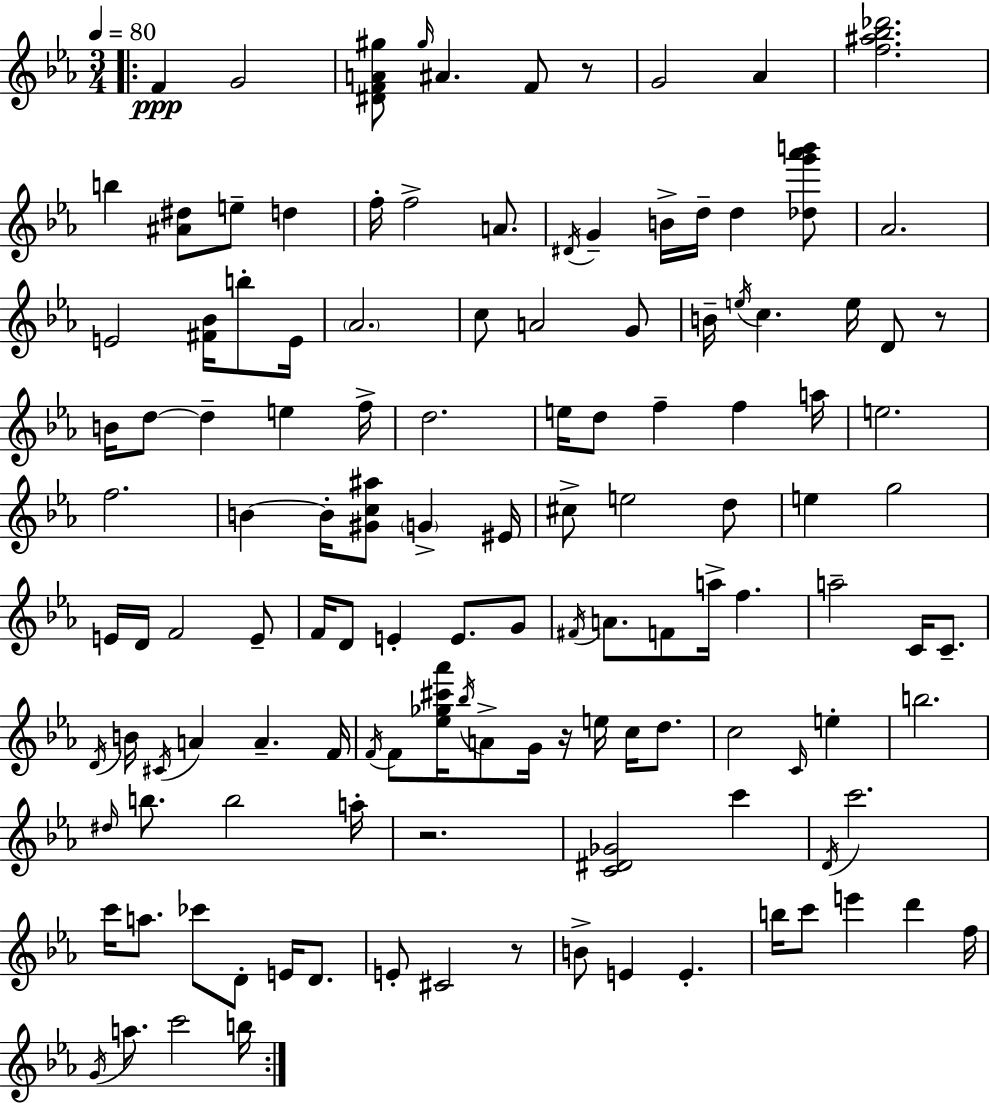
F4/q G4/h [D#4,F4,A4,G#5]/e {G#5/s} A#4/q. F4/e R/e G4/h Ab4/q [F5,A#5,Bb5,Db6]/h. B5/q [A#4,D#5]/e E5/e D5/q F5/s F5/h A4/e. {D#4/s} G4/q B4/s D5/s D5/q [Db5,G6,Ab6,B6]/e Ab4/h. E4/h [F#4,Bb4]/s B5/e E4/s Ab4/h. C5/e A4/h G4/e B4/s {E5/s} C5/q. E5/s D4/e R/e B4/s D5/e D5/q E5/q F5/s D5/h. E5/s D5/e F5/q F5/q A5/s E5/h. F5/h. B4/q B4/s [G#4,C5,A#5]/e G4/q E#4/s C#5/e E5/h D5/e E5/q G5/h E4/s D4/s F4/h E4/e F4/s D4/e E4/q E4/e. G4/e {F#4/s} A4/e. F4/e A5/s F5/q. A5/h C4/s C4/e. {D4/s} B4/s {C#4/s} A4/q A4/q. F4/s {F4/s} F4/e [Eb5,Gb5,C#6,Ab6]/s {Bb5/s} A4/e G4/s R/s E5/s C5/s D5/e. C5/h {C4/s} E5/q B5/h. {D#5/s} B5/e. B5/h A5/s R/h. [C4,D#4,Gb4]/h C6/q {D4/s} C6/h. C6/s A5/e. Cb6/e D4/e E4/s D4/e. E4/e C#4/h R/e B4/e E4/q E4/q. B5/s C6/e E6/q D6/q F5/s {G4/s} A5/e. C6/h B5/s